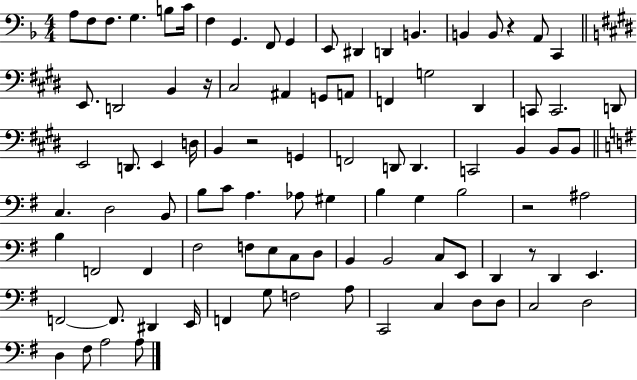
{
  \clef bass
  \numericTimeSignature
  \time 4/4
  \key f \major
  a8 f8 f8. g4. b8 c'16 | f4 g,4. f,8 g,4 | e,8 dis,4 d,4 b,4. | b,4 b,8 r4 a,8 c,4 | \break \bar "||" \break \key e \major e,8. d,2 b,4 r16 | cis2 ais,4 g,8 a,8 | f,4 g2 dis,4 | c,8 c,2. d,8 | \break e,2 d,8. e,4 d16 | b,4 r2 g,4 | f,2 d,8 d,4. | c,2 b,4 b,8 b,8 | \break \bar "||" \break \key e \minor c4. d2 b,8 | b8 c'8 a4. aes8 gis4 | b4 g4 b2 | r2 ais2 | \break b4 f,2 f,4 | fis2 f8 e8 c8 d8 | b,4 b,2 c8 e,8 | d,4 r8 d,4 e,4. | \break f,2~ f,8. dis,4 e,16 | f,4 g8 f2 a8 | c,2 c4 d8 d8 | c2 d2 | \break d4 fis8 a2 a8 | \bar "|."
}